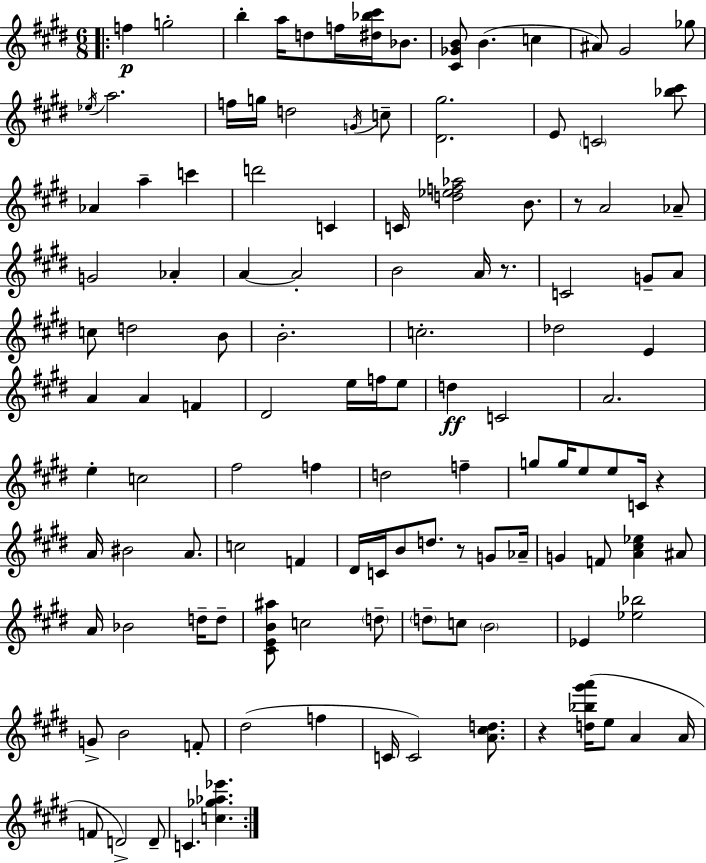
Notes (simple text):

F5/q G5/h B5/q A5/s D5/e F5/s [D#5,Bb5,C#6]/s Bb4/e. [C#4,Gb4,B4]/e B4/q. C5/q A#4/e G#4/h Gb5/e {Eb5/s} A5/h. F5/s G5/s D5/h {G4/s} C5/e [D#4,G#5]/h. E4/e C4/h [Bb5,C#6]/e Ab4/q A5/q C6/q D6/h C4/q C4/s [D5,Eb5,F5,Ab5]/h B4/e. R/e A4/h Ab4/e G4/h Ab4/q A4/q A4/h B4/h A4/s R/e. C4/h G4/e A4/e C5/e D5/h B4/e B4/h. C5/h. Db5/h E4/q A4/q A4/q F4/q D#4/h E5/s F5/s E5/e D5/q C4/h A4/h. E5/q C5/h F#5/h F5/q D5/h F5/q G5/e G5/s E5/e E5/e C4/s R/q A4/s B#4/h A4/e. C5/h F4/q D#4/s C4/s B4/e D5/e. R/e G4/e Ab4/s G4/q F4/e [A4,C#5,Eb5]/q A#4/e A4/s Bb4/h D5/s D5/e [C#4,E4,B4,A#5]/e C5/h D5/e D5/e C5/e B4/h Eb4/q [Eb5,Bb5]/h G4/e B4/h F4/e D#5/h F5/q C4/s C4/h [A4,C#5,D5]/e. R/q [D5,Bb5,G#6,A6]/s E5/e A4/q A4/s F4/e D4/h D4/e C4/q. [C5,Gb5,Ab5,Eb6]/q.